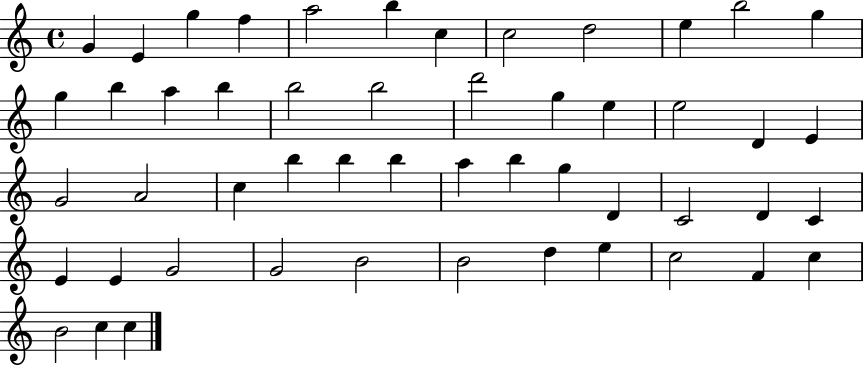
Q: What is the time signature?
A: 4/4